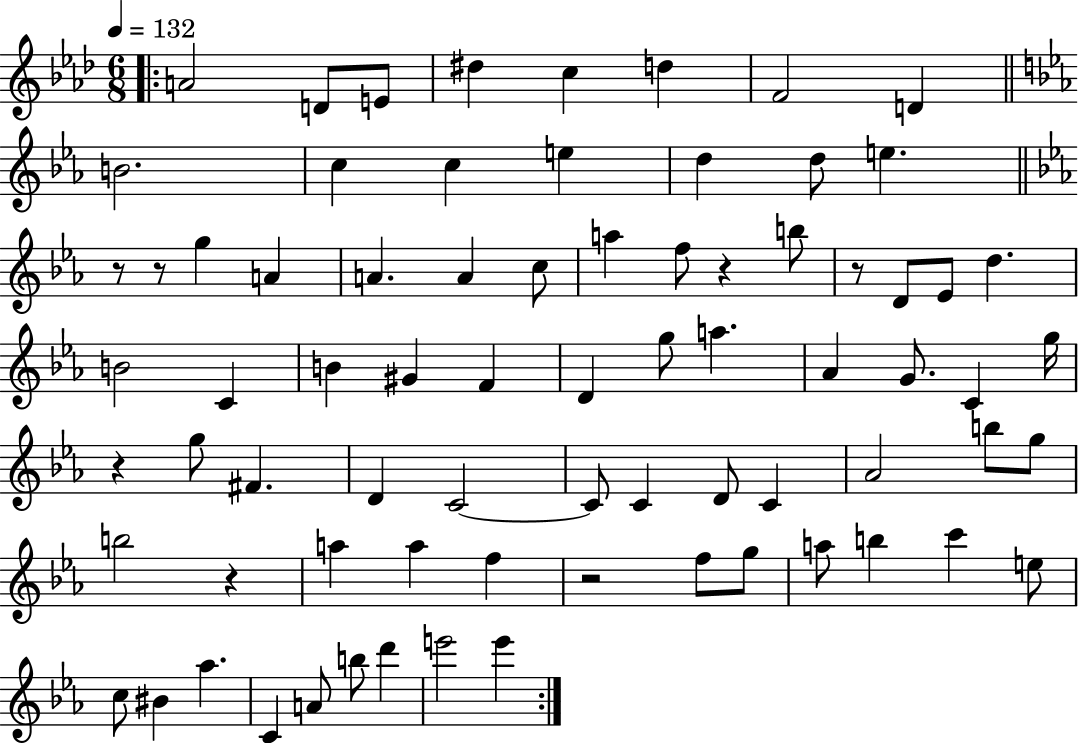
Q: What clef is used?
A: treble